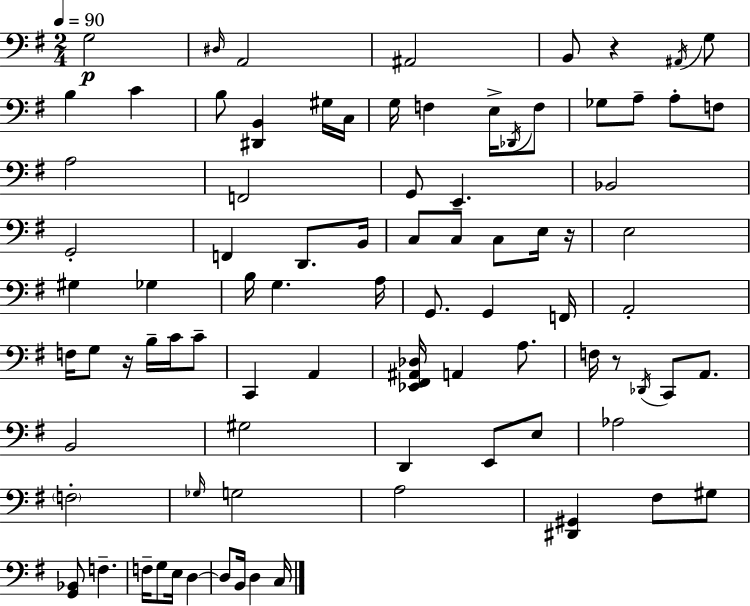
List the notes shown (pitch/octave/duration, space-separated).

G3/h {D#3/s} A2/h A#2/h B2/e R/q {A#2/s} G3/e B3/q C4/q B3/e [D#2,B2]/q G#3/s C3/s G3/s F3/q E3/s {Db2/s} F3/e Gb3/e A3/e A3/e F3/e A3/h F2/h G2/e E2/q. Bb2/h G2/h F2/q D2/e. B2/s C3/e C3/e C3/e E3/s R/s E3/h G#3/q Gb3/q B3/s G3/q. A3/s G2/e. G2/q F2/s A2/h F3/s G3/e R/s B3/s C4/s C4/e C2/q A2/q [Eb2,F#2,A#2,Db3]/s A2/q A3/e. F3/s R/e {Db2/s} C2/e A2/e. B2/h G#3/h D2/q E2/e E3/e Ab3/h F3/h {Gb3/s} G3/h A3/h [D#2,G#2]/q F#3/e G#3/e [G2,Bb2]/e F3/q. F3/s G3/e E3/s D3/q D3/e B2/s D3/q C3/s